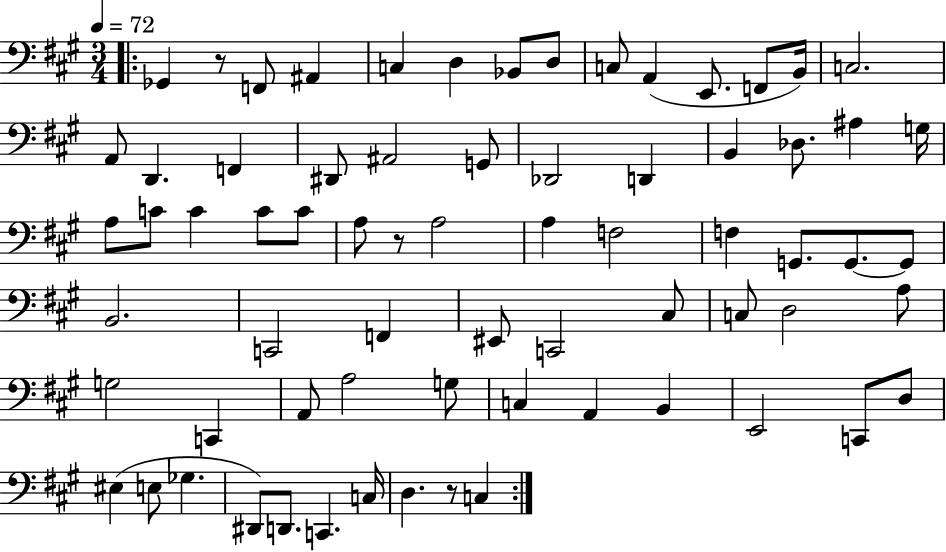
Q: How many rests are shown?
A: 3